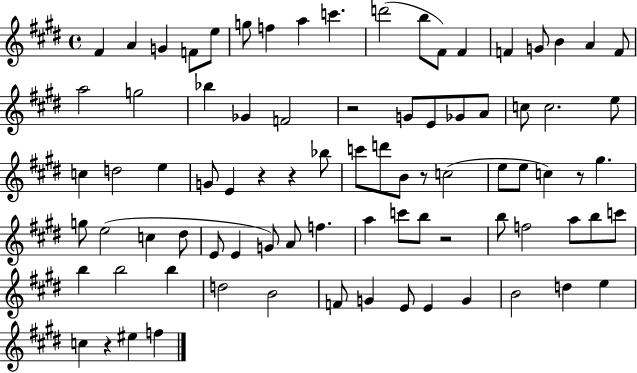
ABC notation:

X:1
T:
M:C
L:1/8
K:E
F2 A2 =G2 =F e | =g =f2 a2 =c'3 | (=d'4 b F) F2 | =F2 =G B2 A2 =F |
a4 =g4 | _b2 _G2 =F4 | z4 =G E _G A | =c =c6 e |
=c2 =d4 e2 | =G E2 z2 z2 _b | =c' =d' B z (=c4 | e e =c2) z g3 |
=g (e4 =c2 d | E E2 =G) A =f3 | a2 =c' b z4 | b =f4 a b =c' |
b2 b4 b2 | =d4 B4 | =F =G2 E E2 =G2 | B4 =d2 e2 |
=c2 z2 ^e2 =f2 |]